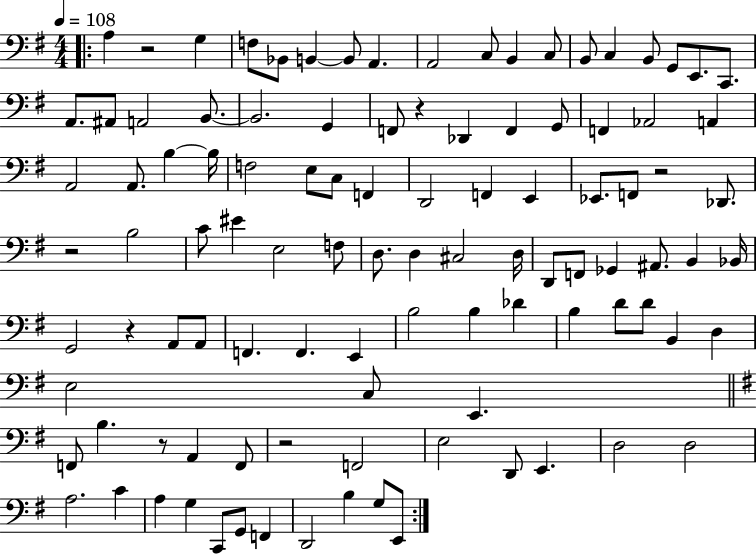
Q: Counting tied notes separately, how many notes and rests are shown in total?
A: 104